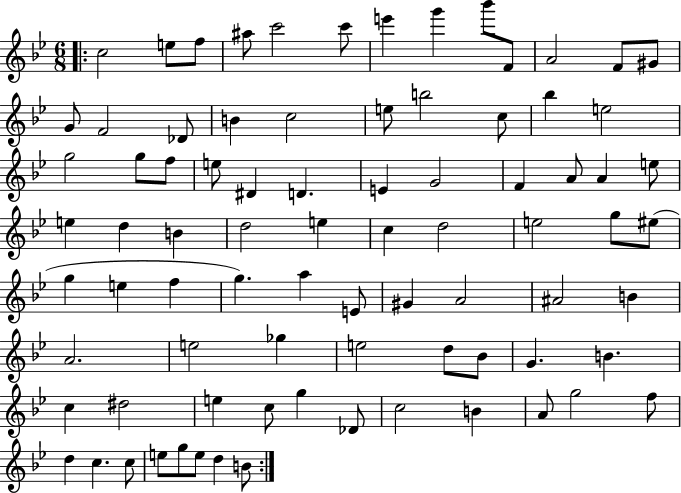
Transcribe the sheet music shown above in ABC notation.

X:1
T:
M:6/8
L:1/8
K:Bb
|: c4 =e f | ^a c'4 c' | =e'2 g'2 b' F | A4 F ^G |
G F4 _D | =B2 c4 | =e =b4 c | b2 =e4 |
g4 g f | =e ^D2 =D3 | =E2 G4 | F2 A A2 =e |
=e2 d2 =B2 | d4 =e2 | c2 d4 | =e4 g (^e |
g2 =e2 f2 | g3) a2 =E | ^G2 A4 | ^A4 =B2 |
A6 | =e4 _g2 | =e4 d B | G3 =B3 |
c2 ^d4 | =e2 c g2 _D | c4 =B2 | A g4 f |
d2 c3 c | =e g =e d2 =B :|